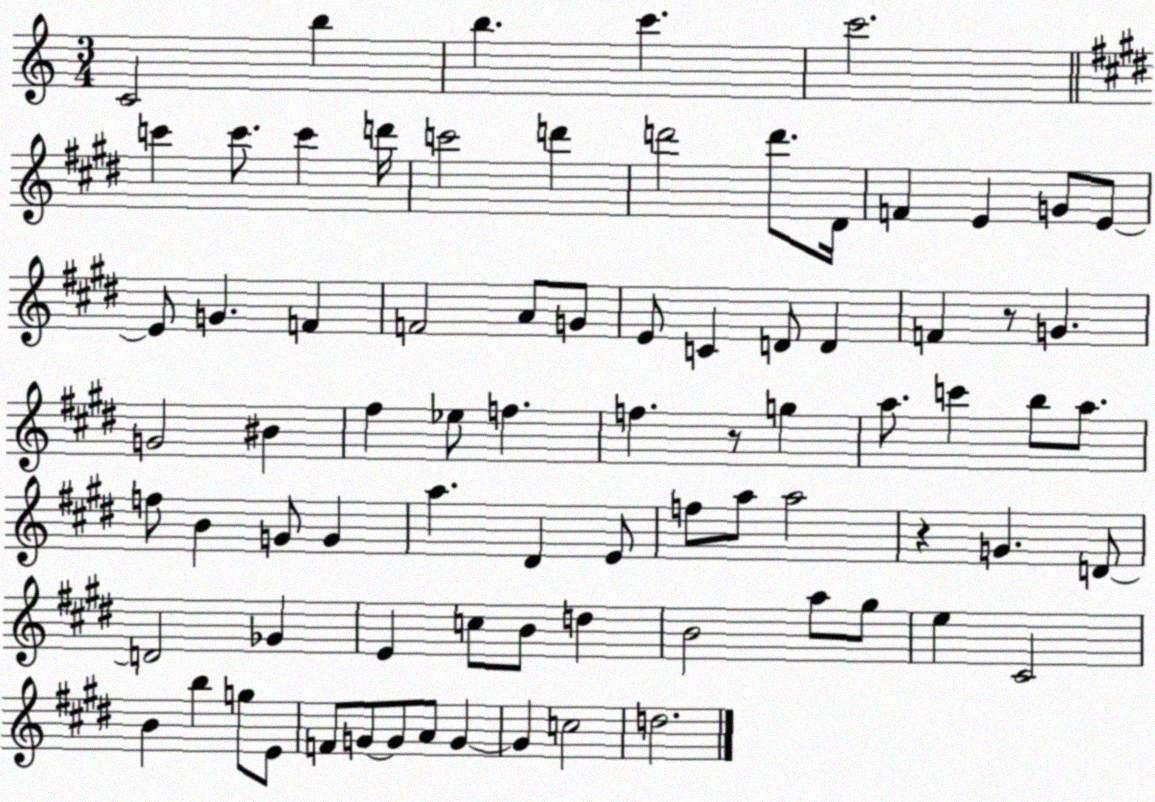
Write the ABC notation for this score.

X:1
T:
M:3/4
L:1/8
K:C
C4 b2 | b3 c'3 | c'6 ||
K:E
=c'2 =c'3/2 =c'2 =d'/2 | =c'4 =d'2 | =d'4 =d'3/2 ^D/2 | =F2 E2 =G E- |
E =G3 =F2 | =F4 A =G | E =C2 =D =D2 | =F2 z =G3 |
=G4 ^B2 | f2 _e =f3 | =f3 z =g2 | a3/2 =c'2 b a3/2 |
=f B2 =G =G2 | a3 D2 E | =f a a4 | z2 =G3 =D- |
=D4 _G2 | E2 =c B =d2 | B4 a g | e2 C4 |
B2 b2 =g E | =F =G- =G A =G2- | =G2 =c4 | =d6 |]